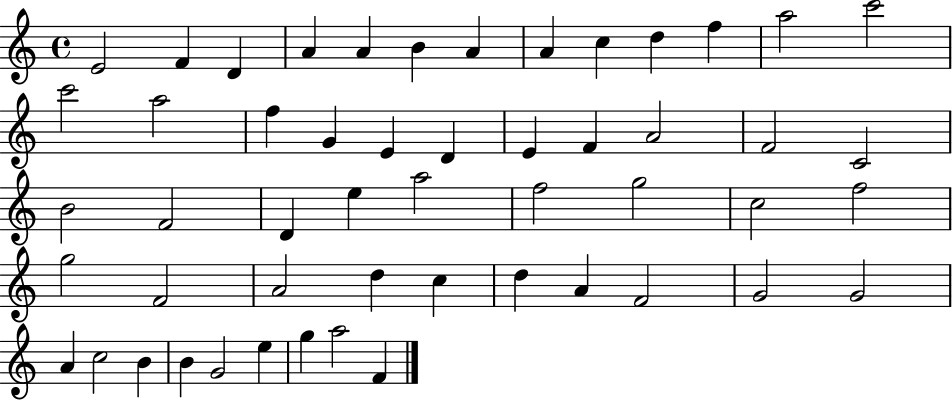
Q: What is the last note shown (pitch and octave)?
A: F4